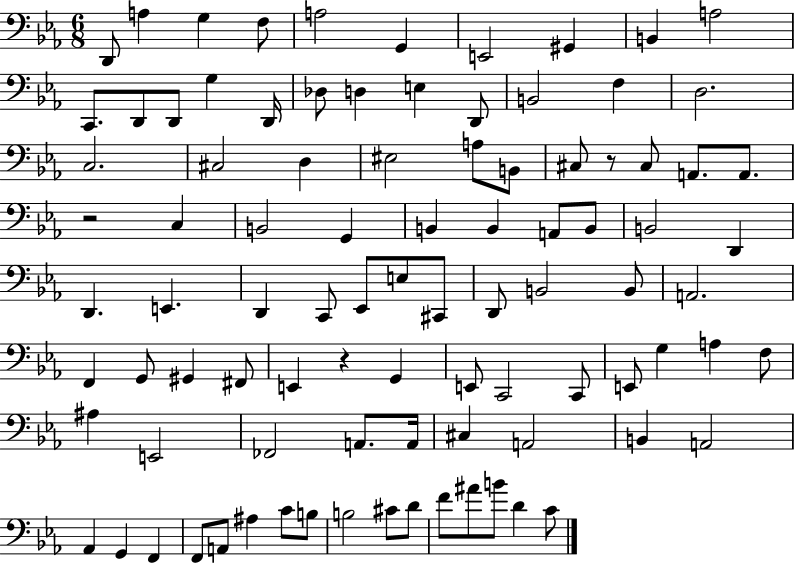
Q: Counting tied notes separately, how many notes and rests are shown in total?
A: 93